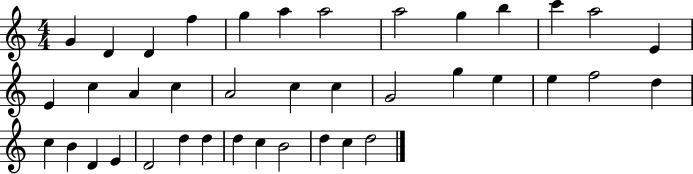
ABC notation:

X:1
T:
M:4/4
L:1/8
K:C
G2 D2 D2 f2 | g2 a2 a4 | a4 g2 b2 | c'2 a4 E2 |
E2 c2 A2 c2 | A4 c2 c2 | G4 g2 e2 | e2 f4 d2 |
c2 B2 D2 E2 | D4 d2 d2 | d2 c2 B4 | d2 c2 d4 |]